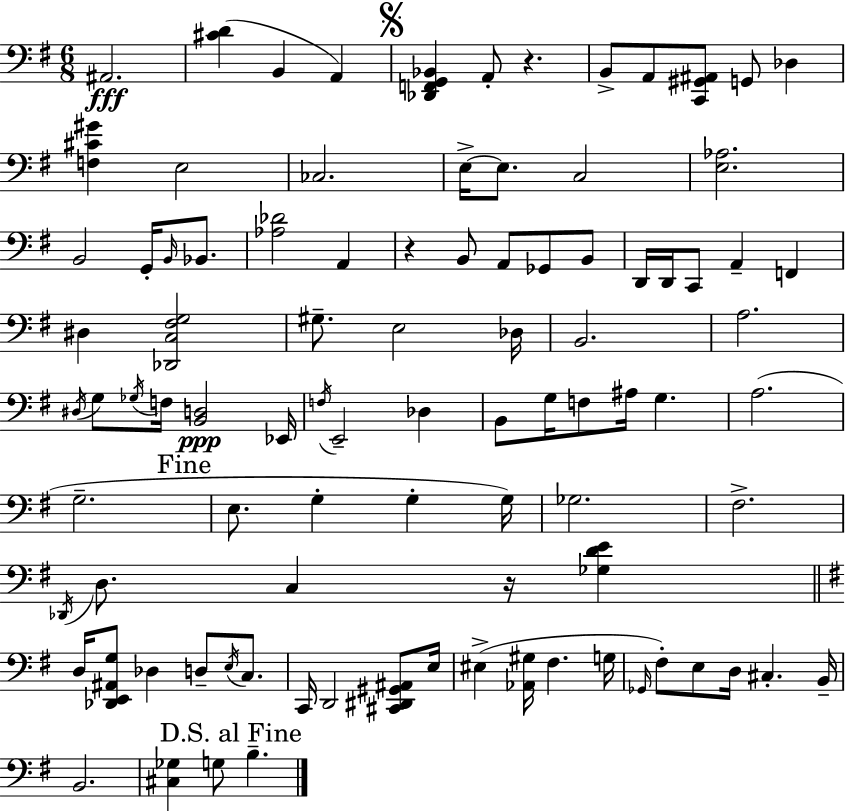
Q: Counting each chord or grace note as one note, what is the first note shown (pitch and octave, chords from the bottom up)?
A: A#2